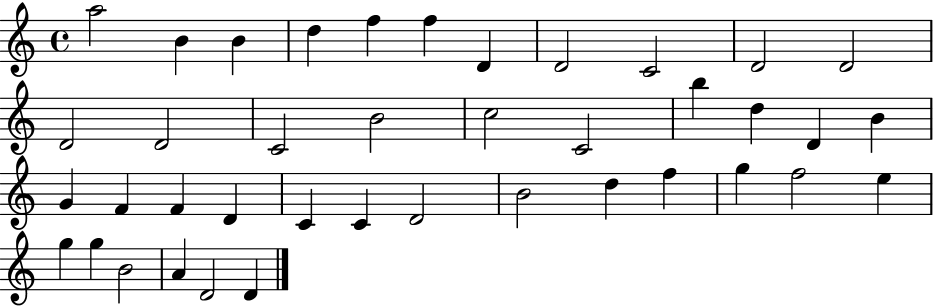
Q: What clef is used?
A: treble